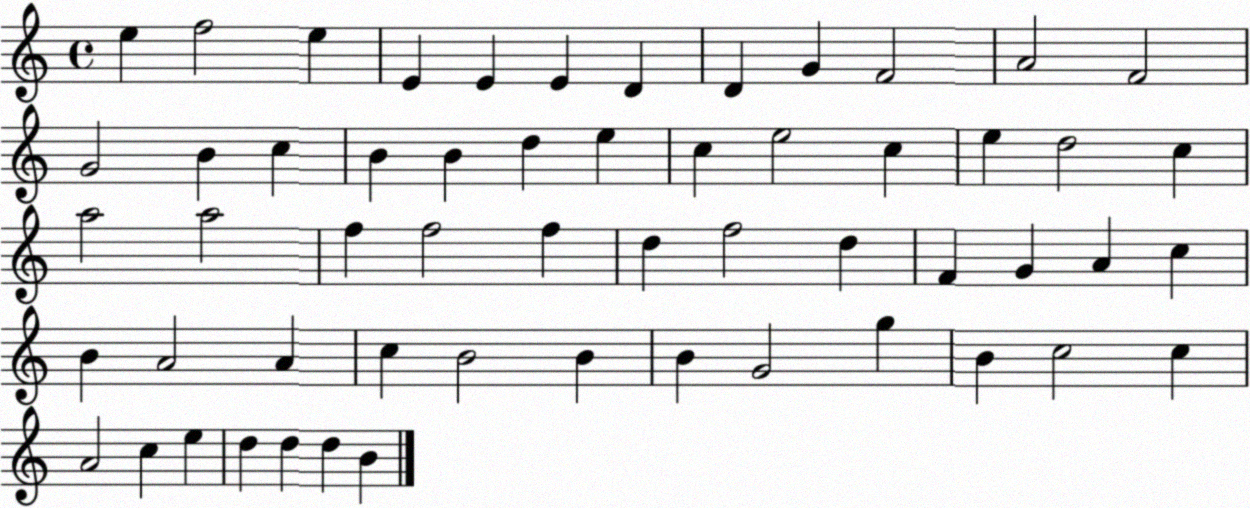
X:1
T:
M:C
L:1/8
K:C
e2 f4 e2 | E2 E2 E2 D2 | D2 G2 F4 | A4 F4 |
G4 B2 c2 | B2 B2 d2 e2 | c2 e4 c2 | e2 d4 c2 |
a4 a4 | f2 f4 f2 | d2 f4 d2 | F2 G2 A2 c2 |
B2 A4 A2 | c2 B4 B2 | B2 G4 g2 | B2 c4 c2 |
A4 c2 e2 | d2 d2 d2 B2 |]